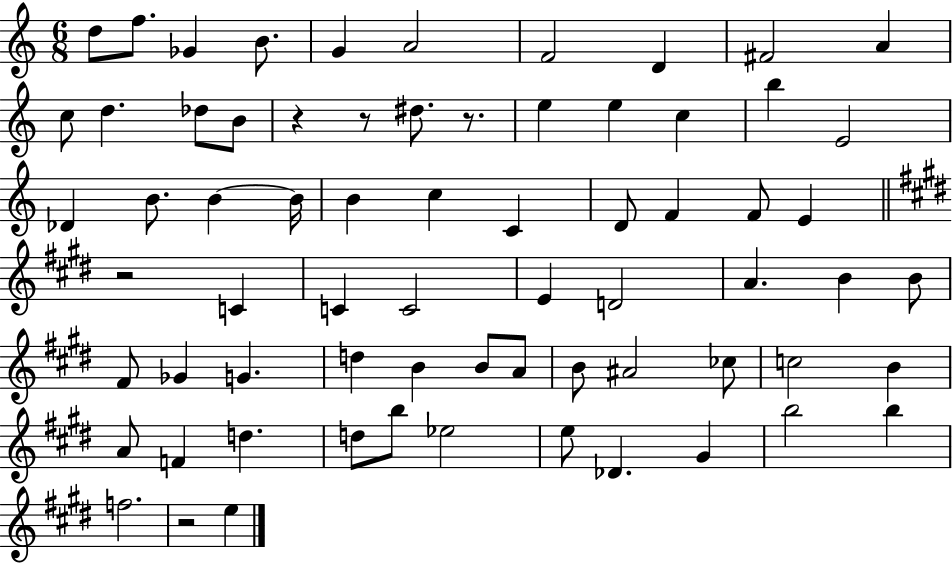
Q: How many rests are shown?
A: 5